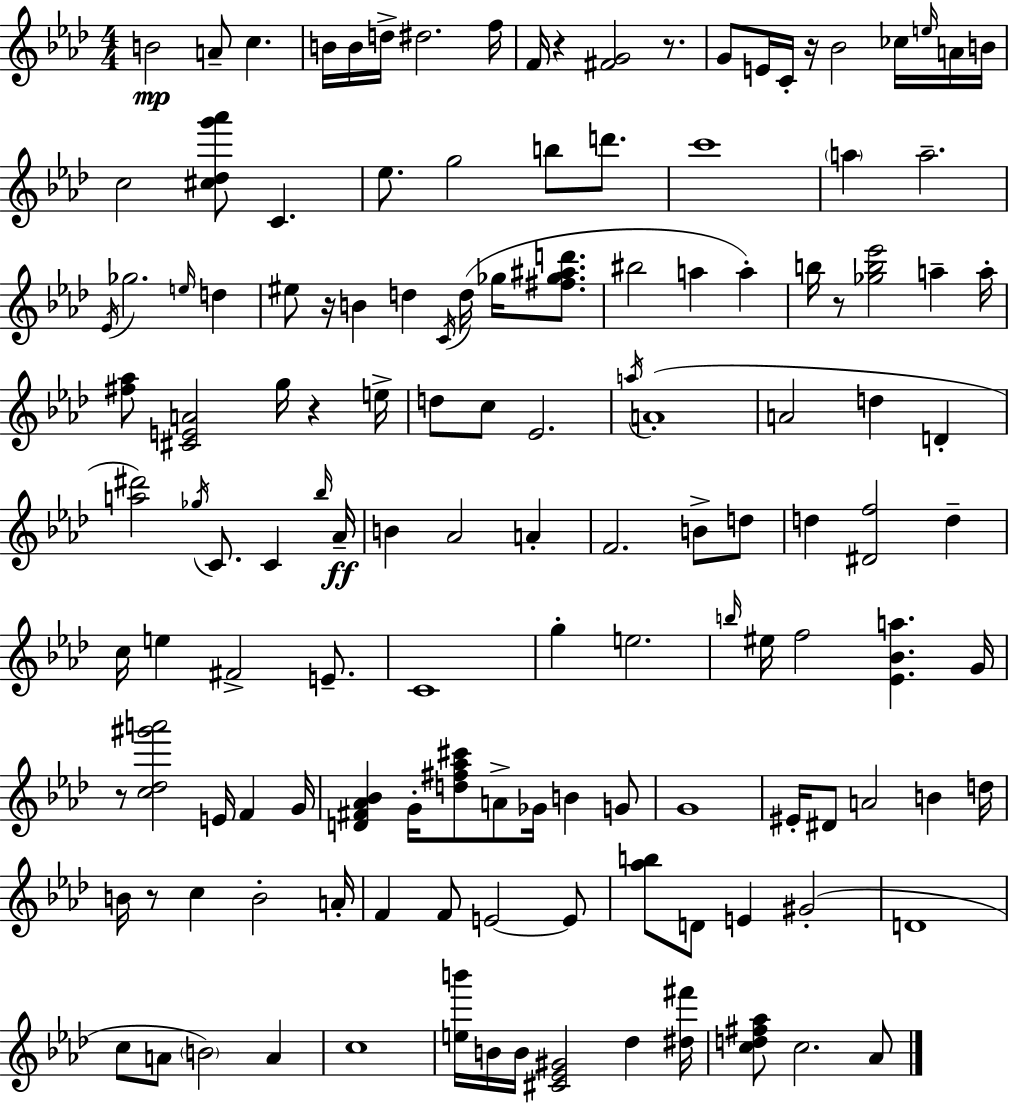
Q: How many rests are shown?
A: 8